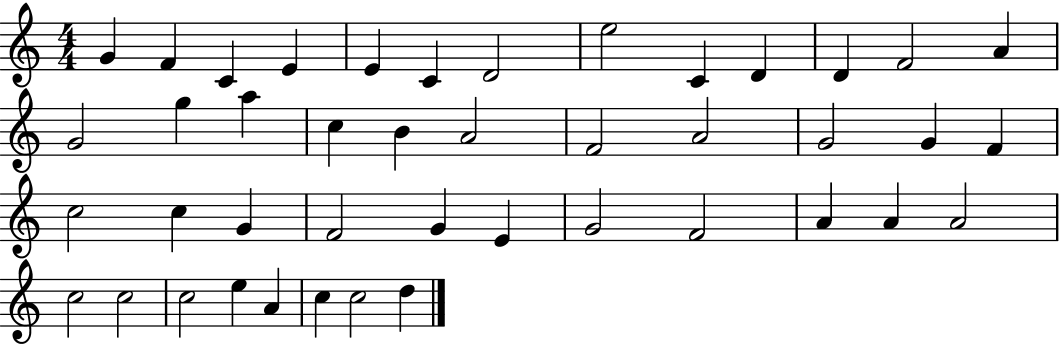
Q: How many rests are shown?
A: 0